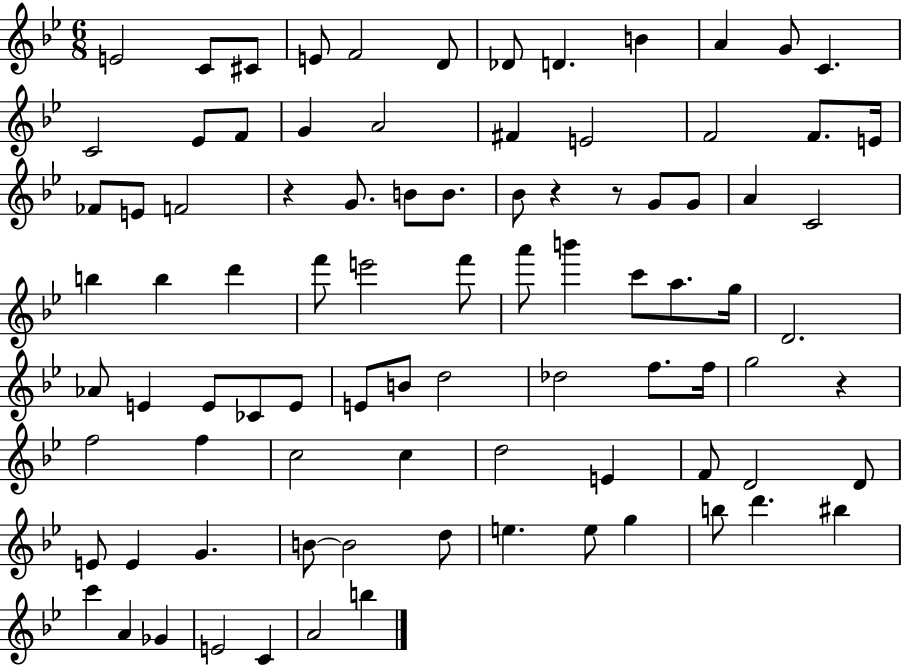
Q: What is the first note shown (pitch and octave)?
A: E4